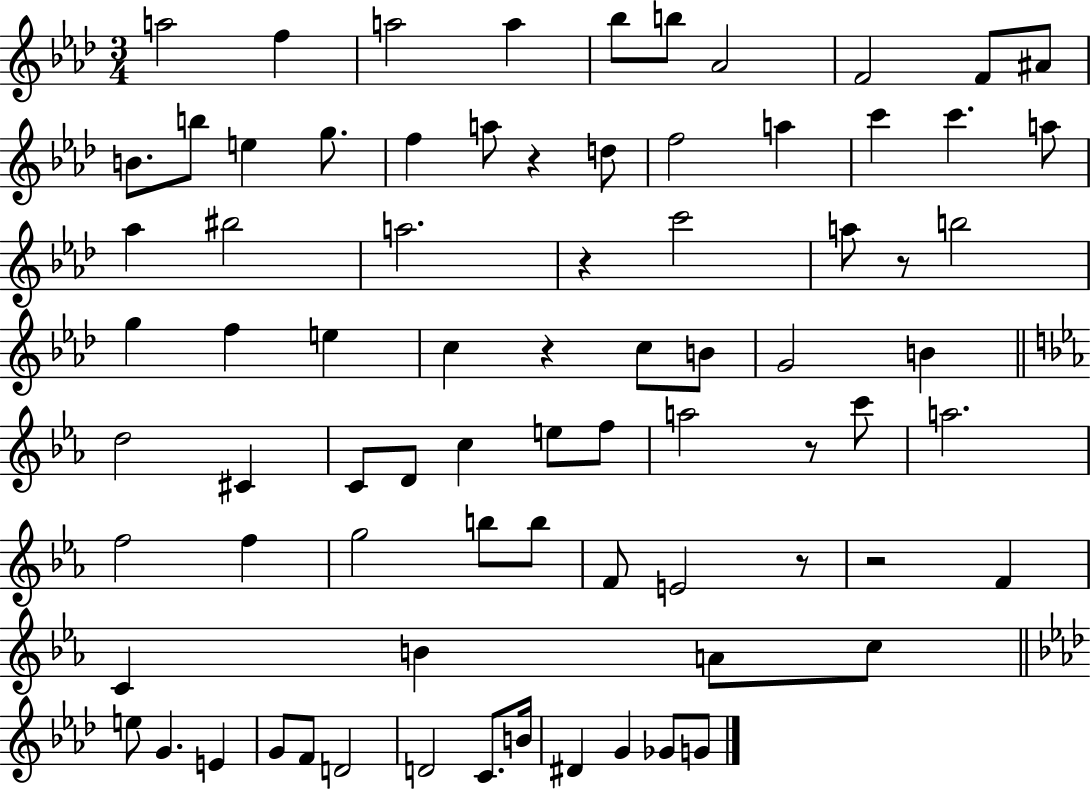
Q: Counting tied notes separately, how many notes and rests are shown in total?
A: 78